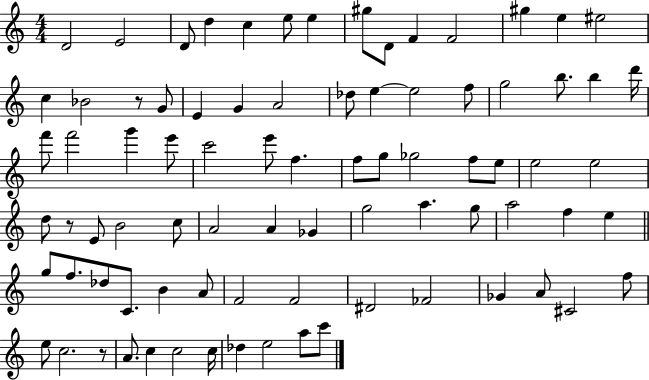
{
  \clef treble
  \numericTimeSignature
  \time 4/4
  \key c \major
  d'2 e'2 | d'8 d''4 c''4 e''8 e''4 | gis''8 d'8 f'4 f'2 | gis''4 e''4 eis''2 | \break c''4 bes'2 r8 g'8 | e'4 g'4 a'2 | des''8 e''4~ e''2 f''8 | g''2 b''8. b''4 d'''16 | \break f'''8 f'''2 g'''4 e'''8 | c'''2 e'''8 f''4. | f''8 g''8 ges''2 f''8 e''8 | e''2 e''2 | \break d''8 r8 e'8 b'2 c''8 | a'2 a'4 ges'4 | g''2 a''4. g''8 | a''2 f''4 e''4 | \break \bar "||" \break \key c \major g''8 f''8. des''8 c'8. b'4 a'8 | f'2 f'2 | dis'2 fes'2 | ges'4 a'8 cis'2 f''8 | \break e''8 c''2. r8 | a'8. c''4 c''2 c''16 | des''4 e''2 a''8 c'''8 | \bar "|."
}